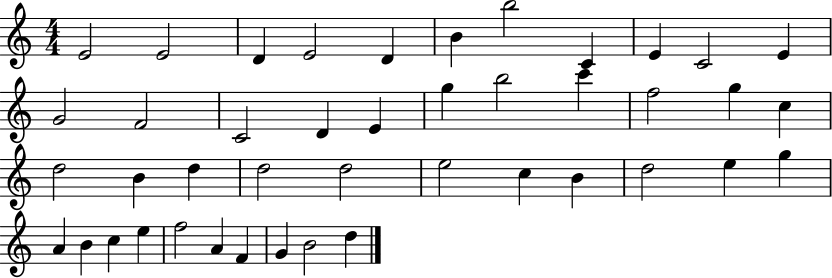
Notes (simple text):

E4/h E4/h D4/q E4/h D4/q B4/q B5/h C4/q E4/q C4/h E4/q G4/h F4/h C4/h D4/q E4/q G5/q B5/h C6/q F5/h G5/q C5/q D5/h B4/q D5/q D5/h D5/h E5/h C5/q B4/q D5/h E5/q G5/q A4/q B4/q C5/q E5/q F5/h A4/q F4/q G4/q B4/h D5/q